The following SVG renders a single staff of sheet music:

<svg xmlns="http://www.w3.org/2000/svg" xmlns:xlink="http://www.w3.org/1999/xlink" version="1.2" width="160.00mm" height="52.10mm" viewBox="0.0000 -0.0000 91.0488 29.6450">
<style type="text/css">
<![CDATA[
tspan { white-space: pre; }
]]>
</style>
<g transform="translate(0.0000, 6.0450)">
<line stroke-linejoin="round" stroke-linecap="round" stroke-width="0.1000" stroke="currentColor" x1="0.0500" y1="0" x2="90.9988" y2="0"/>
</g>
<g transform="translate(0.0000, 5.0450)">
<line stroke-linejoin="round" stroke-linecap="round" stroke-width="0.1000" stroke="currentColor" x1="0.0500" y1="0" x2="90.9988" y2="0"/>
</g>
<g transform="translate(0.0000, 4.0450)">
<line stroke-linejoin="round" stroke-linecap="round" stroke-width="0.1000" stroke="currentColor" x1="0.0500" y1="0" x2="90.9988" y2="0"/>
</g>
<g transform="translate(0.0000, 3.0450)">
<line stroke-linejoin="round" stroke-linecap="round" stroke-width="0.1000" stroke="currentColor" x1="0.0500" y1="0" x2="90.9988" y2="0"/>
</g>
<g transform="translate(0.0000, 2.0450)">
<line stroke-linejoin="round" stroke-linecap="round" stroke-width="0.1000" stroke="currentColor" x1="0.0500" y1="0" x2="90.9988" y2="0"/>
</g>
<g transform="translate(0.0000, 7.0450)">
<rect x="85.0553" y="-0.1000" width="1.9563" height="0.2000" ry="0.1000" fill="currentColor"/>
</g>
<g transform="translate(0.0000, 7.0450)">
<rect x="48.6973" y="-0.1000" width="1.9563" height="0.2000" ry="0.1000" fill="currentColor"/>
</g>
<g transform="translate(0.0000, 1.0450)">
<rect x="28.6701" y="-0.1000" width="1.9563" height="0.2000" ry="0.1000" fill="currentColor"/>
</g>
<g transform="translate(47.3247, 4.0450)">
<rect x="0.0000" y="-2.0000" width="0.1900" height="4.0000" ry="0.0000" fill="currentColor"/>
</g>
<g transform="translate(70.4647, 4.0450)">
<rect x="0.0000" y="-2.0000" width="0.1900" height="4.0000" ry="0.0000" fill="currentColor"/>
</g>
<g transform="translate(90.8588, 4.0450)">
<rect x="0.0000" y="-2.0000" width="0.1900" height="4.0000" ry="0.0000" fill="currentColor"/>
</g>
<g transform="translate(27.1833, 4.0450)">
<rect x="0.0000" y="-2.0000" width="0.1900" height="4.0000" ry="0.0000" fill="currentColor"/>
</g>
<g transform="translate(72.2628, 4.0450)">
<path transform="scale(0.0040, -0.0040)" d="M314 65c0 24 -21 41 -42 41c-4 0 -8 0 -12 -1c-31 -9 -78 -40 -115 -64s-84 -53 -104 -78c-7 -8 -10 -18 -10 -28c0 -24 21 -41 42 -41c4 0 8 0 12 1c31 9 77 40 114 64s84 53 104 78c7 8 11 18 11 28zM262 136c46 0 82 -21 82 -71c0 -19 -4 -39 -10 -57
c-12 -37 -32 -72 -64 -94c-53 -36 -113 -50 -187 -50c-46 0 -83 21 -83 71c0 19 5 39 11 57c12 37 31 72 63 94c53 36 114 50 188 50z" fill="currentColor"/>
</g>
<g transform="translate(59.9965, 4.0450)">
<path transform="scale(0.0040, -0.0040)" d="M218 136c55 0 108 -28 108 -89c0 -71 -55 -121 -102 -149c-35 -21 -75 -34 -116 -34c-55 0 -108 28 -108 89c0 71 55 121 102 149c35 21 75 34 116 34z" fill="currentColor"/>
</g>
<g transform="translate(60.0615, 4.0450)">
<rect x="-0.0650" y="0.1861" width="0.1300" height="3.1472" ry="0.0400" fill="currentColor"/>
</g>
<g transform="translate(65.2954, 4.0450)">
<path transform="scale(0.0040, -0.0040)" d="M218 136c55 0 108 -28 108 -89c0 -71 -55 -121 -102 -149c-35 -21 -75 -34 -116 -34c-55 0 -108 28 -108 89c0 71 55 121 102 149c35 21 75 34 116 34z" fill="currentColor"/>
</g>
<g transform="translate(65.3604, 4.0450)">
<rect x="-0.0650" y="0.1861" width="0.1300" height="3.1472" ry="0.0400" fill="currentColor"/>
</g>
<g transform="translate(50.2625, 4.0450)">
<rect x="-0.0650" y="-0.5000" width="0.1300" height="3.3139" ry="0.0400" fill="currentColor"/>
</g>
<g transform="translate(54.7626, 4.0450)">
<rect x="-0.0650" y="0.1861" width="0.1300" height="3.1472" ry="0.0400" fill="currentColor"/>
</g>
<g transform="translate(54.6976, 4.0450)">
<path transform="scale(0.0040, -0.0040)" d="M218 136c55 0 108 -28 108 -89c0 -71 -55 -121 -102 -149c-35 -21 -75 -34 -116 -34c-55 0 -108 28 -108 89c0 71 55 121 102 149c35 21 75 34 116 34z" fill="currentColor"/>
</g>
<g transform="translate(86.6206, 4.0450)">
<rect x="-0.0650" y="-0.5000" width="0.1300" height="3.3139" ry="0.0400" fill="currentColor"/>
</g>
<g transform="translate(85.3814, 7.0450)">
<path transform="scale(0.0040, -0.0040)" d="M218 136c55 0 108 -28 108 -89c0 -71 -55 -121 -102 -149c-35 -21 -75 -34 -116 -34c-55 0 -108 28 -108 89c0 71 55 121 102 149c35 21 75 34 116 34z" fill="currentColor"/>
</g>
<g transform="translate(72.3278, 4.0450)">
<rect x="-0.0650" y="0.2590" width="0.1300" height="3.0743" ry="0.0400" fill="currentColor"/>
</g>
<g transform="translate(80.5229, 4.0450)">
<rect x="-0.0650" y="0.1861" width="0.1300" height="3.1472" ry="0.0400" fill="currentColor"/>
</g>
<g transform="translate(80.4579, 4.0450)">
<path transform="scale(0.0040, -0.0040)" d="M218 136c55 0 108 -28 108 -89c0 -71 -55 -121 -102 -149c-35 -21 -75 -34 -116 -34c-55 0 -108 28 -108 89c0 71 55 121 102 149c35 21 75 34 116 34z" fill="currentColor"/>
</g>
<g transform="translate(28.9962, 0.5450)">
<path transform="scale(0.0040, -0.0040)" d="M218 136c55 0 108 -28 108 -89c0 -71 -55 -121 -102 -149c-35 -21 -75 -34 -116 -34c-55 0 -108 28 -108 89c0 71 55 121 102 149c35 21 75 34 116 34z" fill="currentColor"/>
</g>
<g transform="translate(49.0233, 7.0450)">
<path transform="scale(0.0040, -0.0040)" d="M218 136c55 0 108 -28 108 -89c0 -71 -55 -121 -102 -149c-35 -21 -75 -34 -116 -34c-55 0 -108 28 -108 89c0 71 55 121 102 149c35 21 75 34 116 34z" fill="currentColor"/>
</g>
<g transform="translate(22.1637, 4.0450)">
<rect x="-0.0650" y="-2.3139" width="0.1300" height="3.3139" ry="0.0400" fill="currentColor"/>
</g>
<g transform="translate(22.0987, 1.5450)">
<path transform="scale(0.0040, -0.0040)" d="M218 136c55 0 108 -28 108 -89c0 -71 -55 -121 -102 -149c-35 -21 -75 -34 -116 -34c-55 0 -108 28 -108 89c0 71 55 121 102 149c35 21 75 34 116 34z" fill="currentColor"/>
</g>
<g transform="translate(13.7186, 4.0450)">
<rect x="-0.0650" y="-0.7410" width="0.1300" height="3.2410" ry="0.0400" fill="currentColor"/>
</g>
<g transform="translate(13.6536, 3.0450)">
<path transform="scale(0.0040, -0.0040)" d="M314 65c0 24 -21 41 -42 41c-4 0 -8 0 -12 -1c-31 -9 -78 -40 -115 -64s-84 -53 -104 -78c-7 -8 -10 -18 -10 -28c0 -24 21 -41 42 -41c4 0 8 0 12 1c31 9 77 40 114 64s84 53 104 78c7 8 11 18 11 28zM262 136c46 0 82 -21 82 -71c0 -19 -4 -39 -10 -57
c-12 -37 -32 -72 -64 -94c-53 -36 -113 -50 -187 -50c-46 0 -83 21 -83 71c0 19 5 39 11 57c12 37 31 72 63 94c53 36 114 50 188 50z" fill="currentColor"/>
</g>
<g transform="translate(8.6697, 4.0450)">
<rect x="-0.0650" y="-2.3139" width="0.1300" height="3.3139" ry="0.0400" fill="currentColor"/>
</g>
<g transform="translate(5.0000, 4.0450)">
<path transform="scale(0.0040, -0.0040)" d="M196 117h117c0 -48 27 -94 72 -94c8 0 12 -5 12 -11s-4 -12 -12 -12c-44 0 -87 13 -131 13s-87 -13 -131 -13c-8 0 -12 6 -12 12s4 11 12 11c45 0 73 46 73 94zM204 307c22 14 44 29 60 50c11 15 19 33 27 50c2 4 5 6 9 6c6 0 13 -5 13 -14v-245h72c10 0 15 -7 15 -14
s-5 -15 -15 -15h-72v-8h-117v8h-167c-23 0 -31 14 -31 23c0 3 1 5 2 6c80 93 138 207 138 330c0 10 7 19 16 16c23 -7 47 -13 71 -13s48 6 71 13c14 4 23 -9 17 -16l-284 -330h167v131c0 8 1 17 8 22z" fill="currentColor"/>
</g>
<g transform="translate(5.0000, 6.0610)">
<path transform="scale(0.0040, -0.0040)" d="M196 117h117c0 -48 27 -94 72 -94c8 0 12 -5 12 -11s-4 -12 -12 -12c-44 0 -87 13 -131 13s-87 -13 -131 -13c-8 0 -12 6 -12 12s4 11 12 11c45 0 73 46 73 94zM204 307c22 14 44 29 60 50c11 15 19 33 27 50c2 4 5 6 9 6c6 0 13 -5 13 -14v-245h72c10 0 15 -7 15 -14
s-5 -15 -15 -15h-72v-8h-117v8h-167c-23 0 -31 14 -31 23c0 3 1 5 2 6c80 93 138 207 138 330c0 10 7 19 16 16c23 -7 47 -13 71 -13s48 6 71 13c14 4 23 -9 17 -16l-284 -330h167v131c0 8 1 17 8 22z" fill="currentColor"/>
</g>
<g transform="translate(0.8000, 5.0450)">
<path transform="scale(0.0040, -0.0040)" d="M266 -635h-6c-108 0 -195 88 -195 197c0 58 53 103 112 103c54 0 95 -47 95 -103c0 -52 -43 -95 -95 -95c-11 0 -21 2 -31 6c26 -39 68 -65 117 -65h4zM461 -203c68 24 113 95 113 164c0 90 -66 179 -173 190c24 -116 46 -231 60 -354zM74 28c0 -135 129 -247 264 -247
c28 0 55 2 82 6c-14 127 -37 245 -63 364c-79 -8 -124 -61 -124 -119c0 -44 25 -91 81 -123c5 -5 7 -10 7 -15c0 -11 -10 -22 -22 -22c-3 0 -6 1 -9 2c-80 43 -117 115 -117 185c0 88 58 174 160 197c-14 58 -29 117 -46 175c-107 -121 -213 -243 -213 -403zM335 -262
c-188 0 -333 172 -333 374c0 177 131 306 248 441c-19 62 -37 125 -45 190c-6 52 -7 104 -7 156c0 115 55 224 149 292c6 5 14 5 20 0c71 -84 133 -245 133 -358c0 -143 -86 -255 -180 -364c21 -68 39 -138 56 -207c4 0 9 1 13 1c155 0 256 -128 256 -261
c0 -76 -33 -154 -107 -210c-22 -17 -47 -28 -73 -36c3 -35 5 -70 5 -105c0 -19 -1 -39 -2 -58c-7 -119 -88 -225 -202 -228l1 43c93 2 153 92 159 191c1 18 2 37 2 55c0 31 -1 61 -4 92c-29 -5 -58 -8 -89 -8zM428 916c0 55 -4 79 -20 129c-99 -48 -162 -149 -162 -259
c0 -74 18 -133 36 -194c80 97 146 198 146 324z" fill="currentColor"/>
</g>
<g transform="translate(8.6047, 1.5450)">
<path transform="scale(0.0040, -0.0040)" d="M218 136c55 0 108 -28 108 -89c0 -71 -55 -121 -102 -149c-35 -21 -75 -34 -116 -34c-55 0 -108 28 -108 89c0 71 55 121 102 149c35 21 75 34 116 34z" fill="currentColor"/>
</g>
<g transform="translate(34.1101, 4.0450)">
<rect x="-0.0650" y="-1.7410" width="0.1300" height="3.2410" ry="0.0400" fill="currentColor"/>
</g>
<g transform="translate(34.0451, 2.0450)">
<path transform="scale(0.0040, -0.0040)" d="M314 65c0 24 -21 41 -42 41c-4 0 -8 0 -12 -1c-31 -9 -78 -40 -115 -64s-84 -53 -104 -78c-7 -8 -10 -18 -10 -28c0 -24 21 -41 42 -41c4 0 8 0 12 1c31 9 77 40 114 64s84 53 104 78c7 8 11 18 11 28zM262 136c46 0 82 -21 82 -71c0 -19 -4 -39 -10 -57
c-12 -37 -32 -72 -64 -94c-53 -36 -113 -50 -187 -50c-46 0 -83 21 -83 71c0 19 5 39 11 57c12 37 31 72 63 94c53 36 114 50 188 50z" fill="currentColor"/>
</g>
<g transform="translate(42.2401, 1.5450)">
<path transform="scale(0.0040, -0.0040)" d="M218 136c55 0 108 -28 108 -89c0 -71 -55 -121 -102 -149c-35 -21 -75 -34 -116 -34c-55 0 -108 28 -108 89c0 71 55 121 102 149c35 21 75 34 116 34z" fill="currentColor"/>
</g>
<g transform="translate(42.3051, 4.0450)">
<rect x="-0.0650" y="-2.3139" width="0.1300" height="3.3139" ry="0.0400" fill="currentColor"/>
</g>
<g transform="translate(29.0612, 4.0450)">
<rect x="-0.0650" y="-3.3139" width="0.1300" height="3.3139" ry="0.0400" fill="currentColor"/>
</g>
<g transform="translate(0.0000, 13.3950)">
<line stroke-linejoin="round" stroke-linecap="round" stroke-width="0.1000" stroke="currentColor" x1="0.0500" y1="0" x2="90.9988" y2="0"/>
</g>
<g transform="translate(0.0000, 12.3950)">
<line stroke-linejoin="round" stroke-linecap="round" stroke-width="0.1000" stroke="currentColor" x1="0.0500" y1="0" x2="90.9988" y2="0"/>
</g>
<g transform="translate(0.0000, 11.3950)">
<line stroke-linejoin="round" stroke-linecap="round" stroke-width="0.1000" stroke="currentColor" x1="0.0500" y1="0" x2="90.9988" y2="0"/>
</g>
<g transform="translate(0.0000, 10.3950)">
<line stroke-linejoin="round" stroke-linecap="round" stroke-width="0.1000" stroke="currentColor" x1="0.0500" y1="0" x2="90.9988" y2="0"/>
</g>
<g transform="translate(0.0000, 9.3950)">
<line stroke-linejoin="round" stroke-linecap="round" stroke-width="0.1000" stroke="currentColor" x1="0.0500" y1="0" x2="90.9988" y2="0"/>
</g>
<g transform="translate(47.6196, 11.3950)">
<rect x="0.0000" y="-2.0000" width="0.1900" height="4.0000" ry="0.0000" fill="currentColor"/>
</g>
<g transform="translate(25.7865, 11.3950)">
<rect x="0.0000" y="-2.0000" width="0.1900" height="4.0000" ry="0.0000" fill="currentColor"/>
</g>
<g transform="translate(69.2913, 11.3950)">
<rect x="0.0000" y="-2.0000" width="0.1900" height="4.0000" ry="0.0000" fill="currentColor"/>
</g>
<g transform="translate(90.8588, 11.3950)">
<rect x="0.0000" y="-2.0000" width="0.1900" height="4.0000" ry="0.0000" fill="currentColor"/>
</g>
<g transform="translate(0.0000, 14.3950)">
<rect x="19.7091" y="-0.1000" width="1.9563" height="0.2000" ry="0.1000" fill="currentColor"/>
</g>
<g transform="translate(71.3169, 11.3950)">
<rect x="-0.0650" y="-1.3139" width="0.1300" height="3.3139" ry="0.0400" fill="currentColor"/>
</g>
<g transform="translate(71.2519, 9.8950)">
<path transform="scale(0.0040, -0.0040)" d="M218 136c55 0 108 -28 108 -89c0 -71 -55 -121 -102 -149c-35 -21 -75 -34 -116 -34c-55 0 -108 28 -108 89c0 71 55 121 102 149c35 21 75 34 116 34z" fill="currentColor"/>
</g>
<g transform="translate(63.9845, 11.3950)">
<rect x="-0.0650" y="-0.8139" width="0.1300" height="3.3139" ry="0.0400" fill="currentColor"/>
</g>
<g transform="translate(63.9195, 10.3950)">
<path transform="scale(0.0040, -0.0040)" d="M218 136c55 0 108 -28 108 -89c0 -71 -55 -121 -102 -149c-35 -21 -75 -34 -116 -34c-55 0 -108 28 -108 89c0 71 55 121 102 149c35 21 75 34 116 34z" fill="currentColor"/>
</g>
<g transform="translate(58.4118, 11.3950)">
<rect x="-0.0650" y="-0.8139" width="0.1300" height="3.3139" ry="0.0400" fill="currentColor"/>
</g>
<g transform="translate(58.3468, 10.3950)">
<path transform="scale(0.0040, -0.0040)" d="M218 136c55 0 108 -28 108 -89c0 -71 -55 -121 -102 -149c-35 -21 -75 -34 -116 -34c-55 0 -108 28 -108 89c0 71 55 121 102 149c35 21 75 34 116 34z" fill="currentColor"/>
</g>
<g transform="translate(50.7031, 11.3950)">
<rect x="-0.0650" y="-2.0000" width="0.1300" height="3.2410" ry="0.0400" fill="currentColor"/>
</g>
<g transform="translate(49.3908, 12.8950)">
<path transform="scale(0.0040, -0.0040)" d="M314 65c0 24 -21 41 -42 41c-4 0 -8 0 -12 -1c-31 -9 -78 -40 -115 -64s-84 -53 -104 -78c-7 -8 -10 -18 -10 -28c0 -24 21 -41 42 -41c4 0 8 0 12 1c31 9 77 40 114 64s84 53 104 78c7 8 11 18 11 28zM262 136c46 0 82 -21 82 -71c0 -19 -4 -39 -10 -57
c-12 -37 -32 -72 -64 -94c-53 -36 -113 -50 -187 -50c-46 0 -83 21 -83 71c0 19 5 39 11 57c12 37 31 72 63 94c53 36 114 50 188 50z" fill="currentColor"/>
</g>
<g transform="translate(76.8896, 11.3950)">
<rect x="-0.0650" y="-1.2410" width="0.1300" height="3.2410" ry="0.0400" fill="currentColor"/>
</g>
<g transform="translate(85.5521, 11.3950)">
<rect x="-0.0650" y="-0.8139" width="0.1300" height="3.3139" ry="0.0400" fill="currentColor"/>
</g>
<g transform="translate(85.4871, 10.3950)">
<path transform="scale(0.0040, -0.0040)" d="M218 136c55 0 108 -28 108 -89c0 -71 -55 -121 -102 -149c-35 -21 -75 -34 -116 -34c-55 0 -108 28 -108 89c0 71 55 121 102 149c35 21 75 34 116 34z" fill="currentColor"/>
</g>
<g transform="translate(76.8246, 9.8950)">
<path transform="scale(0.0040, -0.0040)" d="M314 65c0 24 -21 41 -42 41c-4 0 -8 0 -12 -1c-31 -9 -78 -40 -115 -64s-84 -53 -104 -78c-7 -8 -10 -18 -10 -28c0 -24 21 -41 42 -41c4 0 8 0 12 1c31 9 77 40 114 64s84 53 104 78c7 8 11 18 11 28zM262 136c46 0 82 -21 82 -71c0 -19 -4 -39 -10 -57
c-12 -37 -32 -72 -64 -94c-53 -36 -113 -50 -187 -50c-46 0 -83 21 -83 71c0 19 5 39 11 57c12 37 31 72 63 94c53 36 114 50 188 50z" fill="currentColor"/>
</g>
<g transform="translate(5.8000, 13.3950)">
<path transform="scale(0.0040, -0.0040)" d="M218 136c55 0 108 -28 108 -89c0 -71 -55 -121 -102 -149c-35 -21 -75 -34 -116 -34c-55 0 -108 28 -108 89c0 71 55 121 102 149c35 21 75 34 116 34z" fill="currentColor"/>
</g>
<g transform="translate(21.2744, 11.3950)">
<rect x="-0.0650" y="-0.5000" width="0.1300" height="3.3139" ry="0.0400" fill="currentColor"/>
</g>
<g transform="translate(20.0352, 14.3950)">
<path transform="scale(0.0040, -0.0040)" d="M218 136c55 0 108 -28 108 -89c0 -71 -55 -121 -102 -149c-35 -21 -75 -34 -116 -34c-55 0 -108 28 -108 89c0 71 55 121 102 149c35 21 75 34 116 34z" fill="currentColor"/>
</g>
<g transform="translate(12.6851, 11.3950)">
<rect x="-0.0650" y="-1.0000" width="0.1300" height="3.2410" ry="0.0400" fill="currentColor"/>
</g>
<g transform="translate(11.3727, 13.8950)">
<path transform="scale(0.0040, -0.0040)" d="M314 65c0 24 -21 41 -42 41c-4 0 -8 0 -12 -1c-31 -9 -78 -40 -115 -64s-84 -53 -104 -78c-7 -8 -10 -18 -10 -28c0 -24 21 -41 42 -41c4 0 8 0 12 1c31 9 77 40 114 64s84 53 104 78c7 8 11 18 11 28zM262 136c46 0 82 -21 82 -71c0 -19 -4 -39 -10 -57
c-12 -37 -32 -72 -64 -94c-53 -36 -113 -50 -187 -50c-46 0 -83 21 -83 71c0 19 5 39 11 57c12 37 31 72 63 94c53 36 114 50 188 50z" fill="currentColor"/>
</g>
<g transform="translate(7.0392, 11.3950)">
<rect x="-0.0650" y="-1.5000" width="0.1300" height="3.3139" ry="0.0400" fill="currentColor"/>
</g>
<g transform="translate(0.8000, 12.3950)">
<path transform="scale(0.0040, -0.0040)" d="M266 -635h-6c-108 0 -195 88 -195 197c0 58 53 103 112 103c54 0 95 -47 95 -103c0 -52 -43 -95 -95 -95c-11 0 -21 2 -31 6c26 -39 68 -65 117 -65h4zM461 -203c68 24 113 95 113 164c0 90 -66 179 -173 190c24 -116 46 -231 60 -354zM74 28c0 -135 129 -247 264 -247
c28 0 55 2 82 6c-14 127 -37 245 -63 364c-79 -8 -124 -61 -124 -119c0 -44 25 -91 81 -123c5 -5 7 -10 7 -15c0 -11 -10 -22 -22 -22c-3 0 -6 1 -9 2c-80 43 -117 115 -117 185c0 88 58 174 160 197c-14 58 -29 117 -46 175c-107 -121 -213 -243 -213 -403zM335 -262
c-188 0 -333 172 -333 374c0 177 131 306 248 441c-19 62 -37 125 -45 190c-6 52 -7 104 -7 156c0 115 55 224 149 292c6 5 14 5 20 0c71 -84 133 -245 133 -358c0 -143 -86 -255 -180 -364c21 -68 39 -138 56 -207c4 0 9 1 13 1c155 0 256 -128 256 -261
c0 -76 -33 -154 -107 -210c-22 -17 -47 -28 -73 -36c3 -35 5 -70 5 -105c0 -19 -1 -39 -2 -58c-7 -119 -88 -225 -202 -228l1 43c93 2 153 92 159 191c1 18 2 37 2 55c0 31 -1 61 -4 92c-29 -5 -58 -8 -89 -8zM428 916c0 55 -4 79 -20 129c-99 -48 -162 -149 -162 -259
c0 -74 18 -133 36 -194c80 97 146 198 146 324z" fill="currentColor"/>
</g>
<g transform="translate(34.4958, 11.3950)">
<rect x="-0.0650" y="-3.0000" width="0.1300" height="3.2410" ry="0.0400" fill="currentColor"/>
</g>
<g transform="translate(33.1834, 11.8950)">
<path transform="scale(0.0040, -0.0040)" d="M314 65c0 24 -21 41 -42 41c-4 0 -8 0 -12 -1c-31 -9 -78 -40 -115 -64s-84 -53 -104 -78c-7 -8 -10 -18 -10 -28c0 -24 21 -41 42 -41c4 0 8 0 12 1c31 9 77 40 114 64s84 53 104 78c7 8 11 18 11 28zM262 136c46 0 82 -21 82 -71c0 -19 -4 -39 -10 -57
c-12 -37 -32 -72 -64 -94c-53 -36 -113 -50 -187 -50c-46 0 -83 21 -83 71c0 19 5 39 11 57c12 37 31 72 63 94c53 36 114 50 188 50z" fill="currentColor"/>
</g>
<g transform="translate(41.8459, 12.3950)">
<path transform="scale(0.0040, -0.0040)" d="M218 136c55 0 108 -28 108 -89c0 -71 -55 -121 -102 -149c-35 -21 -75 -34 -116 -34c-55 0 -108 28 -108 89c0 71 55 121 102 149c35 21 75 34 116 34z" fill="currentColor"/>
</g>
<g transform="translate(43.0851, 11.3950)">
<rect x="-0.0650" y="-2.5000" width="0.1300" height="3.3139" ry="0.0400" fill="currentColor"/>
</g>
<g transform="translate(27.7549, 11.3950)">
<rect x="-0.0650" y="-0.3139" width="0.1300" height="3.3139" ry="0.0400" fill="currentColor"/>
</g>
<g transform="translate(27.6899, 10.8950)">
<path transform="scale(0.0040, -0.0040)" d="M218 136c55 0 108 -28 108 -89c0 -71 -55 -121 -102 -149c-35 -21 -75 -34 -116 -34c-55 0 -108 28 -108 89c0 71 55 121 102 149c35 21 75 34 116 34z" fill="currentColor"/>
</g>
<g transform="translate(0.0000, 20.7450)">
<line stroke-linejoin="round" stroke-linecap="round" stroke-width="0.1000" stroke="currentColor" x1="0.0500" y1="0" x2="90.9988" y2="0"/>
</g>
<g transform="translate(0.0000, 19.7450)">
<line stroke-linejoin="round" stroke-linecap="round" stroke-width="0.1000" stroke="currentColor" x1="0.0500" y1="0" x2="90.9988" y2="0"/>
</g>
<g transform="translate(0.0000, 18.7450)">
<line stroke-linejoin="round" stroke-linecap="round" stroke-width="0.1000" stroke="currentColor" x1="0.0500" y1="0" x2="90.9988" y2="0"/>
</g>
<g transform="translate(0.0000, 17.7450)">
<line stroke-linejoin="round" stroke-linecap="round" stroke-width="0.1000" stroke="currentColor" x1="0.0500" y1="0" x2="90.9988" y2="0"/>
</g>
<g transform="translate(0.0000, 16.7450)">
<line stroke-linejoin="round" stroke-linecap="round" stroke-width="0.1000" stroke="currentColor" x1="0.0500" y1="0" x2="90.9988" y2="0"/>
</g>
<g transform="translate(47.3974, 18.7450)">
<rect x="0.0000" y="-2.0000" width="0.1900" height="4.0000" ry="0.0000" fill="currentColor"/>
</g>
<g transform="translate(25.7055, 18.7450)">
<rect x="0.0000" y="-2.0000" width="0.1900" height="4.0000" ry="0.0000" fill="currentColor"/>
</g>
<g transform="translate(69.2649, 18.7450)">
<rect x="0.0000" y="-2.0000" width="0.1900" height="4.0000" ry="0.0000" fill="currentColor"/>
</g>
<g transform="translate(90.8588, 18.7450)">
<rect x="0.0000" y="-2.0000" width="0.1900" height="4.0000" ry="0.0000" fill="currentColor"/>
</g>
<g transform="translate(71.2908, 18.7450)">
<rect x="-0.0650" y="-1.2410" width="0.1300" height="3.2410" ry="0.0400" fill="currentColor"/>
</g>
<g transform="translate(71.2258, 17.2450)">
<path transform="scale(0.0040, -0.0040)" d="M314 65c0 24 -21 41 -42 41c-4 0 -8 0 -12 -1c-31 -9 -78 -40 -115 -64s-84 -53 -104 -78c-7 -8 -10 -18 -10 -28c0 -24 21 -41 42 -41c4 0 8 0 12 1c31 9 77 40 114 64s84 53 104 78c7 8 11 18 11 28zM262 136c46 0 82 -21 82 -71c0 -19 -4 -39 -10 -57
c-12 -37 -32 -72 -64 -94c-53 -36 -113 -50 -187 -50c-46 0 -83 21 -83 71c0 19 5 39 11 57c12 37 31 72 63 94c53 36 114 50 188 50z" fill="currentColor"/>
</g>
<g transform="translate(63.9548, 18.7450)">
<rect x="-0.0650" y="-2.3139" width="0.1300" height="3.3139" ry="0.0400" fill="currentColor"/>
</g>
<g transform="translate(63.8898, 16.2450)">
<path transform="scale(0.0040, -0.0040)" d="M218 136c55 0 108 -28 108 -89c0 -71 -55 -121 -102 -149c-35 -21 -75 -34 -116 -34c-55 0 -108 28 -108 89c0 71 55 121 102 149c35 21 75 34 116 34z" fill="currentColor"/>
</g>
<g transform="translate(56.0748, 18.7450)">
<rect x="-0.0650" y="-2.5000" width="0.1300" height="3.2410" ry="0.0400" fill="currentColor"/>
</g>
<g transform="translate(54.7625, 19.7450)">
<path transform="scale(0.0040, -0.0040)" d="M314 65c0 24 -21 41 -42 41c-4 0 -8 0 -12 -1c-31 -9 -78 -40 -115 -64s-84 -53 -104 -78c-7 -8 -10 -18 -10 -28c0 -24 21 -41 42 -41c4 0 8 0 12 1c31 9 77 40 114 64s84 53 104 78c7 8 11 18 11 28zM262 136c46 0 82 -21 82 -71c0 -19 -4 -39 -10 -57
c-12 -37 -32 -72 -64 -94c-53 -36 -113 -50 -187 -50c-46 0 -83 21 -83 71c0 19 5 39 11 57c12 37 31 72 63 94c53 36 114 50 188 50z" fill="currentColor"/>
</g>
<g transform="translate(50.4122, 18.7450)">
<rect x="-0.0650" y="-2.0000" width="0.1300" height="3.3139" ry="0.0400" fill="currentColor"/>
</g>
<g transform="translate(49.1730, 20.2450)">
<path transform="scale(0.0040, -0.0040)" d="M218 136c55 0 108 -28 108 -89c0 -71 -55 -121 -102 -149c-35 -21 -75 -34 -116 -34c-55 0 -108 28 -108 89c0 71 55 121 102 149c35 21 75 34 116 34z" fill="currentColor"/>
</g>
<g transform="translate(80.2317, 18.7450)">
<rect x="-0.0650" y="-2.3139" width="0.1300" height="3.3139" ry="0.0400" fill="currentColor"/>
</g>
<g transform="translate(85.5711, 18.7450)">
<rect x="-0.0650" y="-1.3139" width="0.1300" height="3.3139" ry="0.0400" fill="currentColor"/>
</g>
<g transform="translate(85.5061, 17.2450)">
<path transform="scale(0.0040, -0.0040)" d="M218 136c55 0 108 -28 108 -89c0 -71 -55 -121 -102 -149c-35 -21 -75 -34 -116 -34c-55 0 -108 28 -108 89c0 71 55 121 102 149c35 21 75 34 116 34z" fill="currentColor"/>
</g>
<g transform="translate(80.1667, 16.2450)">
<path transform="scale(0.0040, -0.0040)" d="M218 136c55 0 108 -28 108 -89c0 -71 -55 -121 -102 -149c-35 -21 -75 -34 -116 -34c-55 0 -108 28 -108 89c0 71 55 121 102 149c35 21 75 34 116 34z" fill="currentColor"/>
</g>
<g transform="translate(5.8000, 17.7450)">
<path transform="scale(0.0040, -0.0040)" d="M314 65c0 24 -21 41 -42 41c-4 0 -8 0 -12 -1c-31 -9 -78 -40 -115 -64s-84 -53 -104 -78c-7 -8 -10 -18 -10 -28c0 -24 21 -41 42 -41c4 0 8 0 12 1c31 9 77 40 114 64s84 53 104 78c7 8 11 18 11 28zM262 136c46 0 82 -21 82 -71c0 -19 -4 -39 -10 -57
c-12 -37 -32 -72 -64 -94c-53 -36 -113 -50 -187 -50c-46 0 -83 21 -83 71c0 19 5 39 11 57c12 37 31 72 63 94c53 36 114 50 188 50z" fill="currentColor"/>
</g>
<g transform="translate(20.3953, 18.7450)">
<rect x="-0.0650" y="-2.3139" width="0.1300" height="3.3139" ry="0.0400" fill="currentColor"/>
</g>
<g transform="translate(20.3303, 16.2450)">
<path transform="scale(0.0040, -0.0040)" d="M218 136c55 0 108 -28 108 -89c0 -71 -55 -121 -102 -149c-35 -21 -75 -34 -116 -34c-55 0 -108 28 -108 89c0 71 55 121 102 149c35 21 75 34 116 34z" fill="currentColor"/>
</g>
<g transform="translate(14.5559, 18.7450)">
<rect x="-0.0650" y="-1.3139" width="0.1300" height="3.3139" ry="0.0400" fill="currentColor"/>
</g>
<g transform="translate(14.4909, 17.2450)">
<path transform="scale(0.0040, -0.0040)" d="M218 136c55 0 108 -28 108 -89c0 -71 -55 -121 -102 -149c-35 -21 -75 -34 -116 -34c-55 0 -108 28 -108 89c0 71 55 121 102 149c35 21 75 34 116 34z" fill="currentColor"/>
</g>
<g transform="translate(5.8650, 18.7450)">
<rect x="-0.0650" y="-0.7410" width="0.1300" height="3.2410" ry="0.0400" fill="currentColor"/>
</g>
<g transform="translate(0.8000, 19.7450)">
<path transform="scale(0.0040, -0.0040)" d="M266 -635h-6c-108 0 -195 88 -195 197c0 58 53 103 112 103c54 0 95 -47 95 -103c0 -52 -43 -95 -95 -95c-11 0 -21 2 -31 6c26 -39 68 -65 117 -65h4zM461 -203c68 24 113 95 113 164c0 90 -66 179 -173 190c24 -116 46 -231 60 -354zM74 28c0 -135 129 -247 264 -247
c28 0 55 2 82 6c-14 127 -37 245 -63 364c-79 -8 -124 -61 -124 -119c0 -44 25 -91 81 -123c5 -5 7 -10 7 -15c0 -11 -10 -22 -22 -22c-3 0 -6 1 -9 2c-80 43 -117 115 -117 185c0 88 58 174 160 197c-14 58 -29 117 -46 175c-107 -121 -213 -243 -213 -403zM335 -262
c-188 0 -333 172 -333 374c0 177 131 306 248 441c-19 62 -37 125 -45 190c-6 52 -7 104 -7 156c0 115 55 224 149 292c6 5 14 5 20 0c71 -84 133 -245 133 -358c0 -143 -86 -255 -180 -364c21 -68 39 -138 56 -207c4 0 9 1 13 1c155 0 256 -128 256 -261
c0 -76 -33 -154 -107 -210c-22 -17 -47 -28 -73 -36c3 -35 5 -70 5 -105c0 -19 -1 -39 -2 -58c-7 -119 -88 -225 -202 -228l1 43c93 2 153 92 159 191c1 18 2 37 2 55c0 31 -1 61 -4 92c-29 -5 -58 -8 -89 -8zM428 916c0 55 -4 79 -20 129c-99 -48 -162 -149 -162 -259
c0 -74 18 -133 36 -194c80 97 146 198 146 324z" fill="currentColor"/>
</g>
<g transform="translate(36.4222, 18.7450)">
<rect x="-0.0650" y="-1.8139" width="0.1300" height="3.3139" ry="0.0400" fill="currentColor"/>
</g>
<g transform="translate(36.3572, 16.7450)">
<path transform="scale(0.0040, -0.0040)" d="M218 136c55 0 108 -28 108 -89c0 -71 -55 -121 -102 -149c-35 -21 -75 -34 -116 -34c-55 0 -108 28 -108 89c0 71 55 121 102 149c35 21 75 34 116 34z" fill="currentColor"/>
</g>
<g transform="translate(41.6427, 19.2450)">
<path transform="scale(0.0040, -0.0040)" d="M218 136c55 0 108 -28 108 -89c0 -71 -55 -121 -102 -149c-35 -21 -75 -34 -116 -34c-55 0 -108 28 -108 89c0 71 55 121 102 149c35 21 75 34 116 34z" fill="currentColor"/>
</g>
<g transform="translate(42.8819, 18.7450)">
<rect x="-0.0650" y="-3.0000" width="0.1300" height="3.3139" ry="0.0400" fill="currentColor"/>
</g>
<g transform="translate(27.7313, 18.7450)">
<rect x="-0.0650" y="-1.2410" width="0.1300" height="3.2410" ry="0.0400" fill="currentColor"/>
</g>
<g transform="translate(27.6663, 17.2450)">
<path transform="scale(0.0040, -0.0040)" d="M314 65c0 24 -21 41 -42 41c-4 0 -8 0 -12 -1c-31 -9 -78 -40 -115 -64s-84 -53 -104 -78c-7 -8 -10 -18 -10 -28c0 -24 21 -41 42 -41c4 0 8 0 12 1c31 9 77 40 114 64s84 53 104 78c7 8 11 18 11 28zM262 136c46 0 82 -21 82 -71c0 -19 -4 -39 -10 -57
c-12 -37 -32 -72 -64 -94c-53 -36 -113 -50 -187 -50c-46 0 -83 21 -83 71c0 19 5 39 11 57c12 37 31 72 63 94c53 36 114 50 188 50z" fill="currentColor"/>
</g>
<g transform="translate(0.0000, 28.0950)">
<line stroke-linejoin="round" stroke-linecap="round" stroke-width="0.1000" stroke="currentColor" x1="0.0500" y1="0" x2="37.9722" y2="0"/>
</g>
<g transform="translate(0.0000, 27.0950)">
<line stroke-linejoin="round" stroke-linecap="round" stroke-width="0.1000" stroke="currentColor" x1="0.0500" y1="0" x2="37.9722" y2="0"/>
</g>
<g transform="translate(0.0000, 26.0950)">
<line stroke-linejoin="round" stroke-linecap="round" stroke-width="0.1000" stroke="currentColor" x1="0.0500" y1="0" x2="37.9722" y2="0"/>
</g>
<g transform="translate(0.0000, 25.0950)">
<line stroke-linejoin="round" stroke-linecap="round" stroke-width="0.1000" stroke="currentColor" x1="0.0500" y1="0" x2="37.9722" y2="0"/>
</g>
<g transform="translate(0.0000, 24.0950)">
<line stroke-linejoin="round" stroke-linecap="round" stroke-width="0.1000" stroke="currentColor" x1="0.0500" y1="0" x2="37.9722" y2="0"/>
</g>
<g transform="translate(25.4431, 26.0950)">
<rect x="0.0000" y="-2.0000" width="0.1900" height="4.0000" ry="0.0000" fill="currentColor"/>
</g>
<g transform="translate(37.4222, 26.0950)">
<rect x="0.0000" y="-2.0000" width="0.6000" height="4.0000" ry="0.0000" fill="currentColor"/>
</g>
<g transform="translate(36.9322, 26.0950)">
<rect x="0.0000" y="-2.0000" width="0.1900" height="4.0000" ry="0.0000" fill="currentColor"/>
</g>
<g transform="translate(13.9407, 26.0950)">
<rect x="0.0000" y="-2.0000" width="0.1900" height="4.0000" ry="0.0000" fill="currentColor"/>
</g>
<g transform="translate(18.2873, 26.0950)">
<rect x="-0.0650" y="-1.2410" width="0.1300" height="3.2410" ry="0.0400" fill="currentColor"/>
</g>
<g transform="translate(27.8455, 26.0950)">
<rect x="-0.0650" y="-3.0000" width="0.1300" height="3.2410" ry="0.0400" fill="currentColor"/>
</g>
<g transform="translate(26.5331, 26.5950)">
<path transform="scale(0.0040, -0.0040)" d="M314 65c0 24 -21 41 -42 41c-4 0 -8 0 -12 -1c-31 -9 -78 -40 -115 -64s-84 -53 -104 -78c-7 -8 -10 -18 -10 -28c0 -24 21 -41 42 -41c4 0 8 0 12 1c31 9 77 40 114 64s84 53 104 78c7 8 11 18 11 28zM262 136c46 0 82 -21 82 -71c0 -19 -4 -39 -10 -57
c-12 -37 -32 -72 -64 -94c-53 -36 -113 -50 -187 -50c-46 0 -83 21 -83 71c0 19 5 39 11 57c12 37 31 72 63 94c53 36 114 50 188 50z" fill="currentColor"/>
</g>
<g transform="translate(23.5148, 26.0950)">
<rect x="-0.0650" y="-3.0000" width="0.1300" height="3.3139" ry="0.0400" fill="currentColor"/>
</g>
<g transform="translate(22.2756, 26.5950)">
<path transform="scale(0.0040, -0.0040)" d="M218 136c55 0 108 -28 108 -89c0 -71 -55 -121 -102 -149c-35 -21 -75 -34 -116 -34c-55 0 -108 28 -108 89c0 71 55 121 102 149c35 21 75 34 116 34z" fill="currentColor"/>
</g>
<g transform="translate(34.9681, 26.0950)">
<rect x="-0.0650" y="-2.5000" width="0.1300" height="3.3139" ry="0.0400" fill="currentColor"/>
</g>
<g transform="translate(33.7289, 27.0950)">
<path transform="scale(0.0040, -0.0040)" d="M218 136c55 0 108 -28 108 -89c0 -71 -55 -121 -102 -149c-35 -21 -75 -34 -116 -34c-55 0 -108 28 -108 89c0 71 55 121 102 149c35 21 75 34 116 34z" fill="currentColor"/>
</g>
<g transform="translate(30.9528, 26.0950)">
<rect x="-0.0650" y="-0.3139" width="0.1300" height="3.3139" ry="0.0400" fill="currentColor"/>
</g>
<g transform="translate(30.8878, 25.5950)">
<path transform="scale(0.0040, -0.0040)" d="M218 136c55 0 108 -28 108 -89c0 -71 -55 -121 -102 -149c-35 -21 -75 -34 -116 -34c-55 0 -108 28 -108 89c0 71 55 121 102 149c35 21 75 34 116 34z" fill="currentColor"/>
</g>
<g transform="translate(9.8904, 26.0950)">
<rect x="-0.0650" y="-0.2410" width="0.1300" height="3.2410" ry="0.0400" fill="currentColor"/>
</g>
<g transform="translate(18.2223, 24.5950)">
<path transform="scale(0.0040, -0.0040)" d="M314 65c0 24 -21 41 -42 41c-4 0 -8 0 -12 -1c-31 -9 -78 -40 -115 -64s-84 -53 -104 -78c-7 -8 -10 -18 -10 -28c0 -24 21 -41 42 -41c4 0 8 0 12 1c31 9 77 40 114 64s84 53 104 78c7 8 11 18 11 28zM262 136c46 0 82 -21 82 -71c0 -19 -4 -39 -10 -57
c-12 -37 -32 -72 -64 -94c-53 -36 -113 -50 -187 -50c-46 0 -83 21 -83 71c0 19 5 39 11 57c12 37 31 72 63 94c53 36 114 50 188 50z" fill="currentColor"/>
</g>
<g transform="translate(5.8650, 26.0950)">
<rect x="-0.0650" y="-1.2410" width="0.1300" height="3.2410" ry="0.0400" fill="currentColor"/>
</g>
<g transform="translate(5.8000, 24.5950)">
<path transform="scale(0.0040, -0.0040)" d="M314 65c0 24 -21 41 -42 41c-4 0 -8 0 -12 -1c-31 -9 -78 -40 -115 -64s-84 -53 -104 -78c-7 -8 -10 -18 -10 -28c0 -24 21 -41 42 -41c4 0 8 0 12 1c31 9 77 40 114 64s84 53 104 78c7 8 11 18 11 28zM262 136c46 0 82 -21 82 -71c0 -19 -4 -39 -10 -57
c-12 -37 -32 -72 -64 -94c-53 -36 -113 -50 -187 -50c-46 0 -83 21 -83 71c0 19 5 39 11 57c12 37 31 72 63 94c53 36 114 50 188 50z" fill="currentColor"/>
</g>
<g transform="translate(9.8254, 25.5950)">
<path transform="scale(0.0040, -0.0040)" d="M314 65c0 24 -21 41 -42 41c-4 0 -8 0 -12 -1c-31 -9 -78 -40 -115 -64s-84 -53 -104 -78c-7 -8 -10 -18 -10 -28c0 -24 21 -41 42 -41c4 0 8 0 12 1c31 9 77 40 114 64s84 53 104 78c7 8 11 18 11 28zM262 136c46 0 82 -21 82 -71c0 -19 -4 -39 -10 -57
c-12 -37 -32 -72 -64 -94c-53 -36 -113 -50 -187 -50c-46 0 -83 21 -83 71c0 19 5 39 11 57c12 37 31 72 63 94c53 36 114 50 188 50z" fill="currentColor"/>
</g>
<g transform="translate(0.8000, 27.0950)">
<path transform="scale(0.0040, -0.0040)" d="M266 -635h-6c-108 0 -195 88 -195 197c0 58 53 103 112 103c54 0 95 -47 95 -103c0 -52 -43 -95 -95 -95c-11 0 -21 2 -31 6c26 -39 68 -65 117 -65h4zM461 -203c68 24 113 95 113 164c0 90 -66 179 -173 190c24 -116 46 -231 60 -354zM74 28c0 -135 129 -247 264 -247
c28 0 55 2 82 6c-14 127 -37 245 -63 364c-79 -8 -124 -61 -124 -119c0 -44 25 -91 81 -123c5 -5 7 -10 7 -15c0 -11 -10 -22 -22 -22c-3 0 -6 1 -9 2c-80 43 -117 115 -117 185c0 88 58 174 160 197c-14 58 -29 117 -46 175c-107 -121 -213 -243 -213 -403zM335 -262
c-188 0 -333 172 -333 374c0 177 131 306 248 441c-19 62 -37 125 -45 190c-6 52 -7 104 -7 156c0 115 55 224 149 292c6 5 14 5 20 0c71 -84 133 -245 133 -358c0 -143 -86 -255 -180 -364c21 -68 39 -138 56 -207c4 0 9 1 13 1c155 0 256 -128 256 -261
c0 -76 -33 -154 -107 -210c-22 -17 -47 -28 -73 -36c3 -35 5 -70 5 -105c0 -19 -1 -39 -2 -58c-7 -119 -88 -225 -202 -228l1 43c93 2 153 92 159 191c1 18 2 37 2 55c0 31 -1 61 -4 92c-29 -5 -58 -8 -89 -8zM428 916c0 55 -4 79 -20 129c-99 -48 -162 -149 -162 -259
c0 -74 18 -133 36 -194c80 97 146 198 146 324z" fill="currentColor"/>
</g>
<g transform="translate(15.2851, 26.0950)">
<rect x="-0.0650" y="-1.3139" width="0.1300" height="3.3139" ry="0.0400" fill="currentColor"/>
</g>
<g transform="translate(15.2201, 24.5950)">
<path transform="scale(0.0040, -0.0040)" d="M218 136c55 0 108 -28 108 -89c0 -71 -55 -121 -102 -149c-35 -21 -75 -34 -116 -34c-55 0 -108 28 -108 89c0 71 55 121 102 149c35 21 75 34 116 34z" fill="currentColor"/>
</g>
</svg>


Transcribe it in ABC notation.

X:1
T:
M:4/4
L:1/8
K:C
g2 d4 g2 | b2 f4 g2 | C2 B2 B2 B2 | B4 B2 C2 |
E2 D4 C2 | c2 A4 G2 | F4 d2 d2 | e2 e4 d2 |
d4 e2 g2 | e4 f2 A2 | F2 G4 g2 | e4 g2 e2 |
e4 c4 | e2 e4 A2 | A4 c2 G2 |]